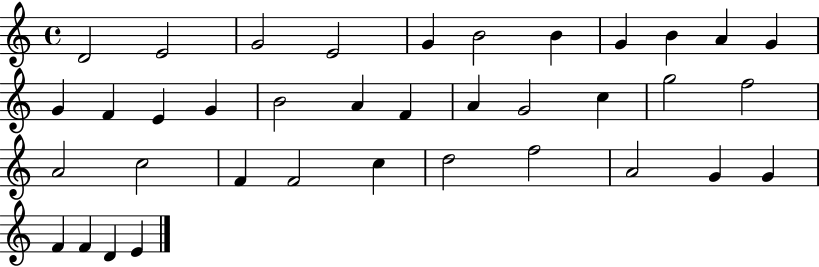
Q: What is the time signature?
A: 4/4